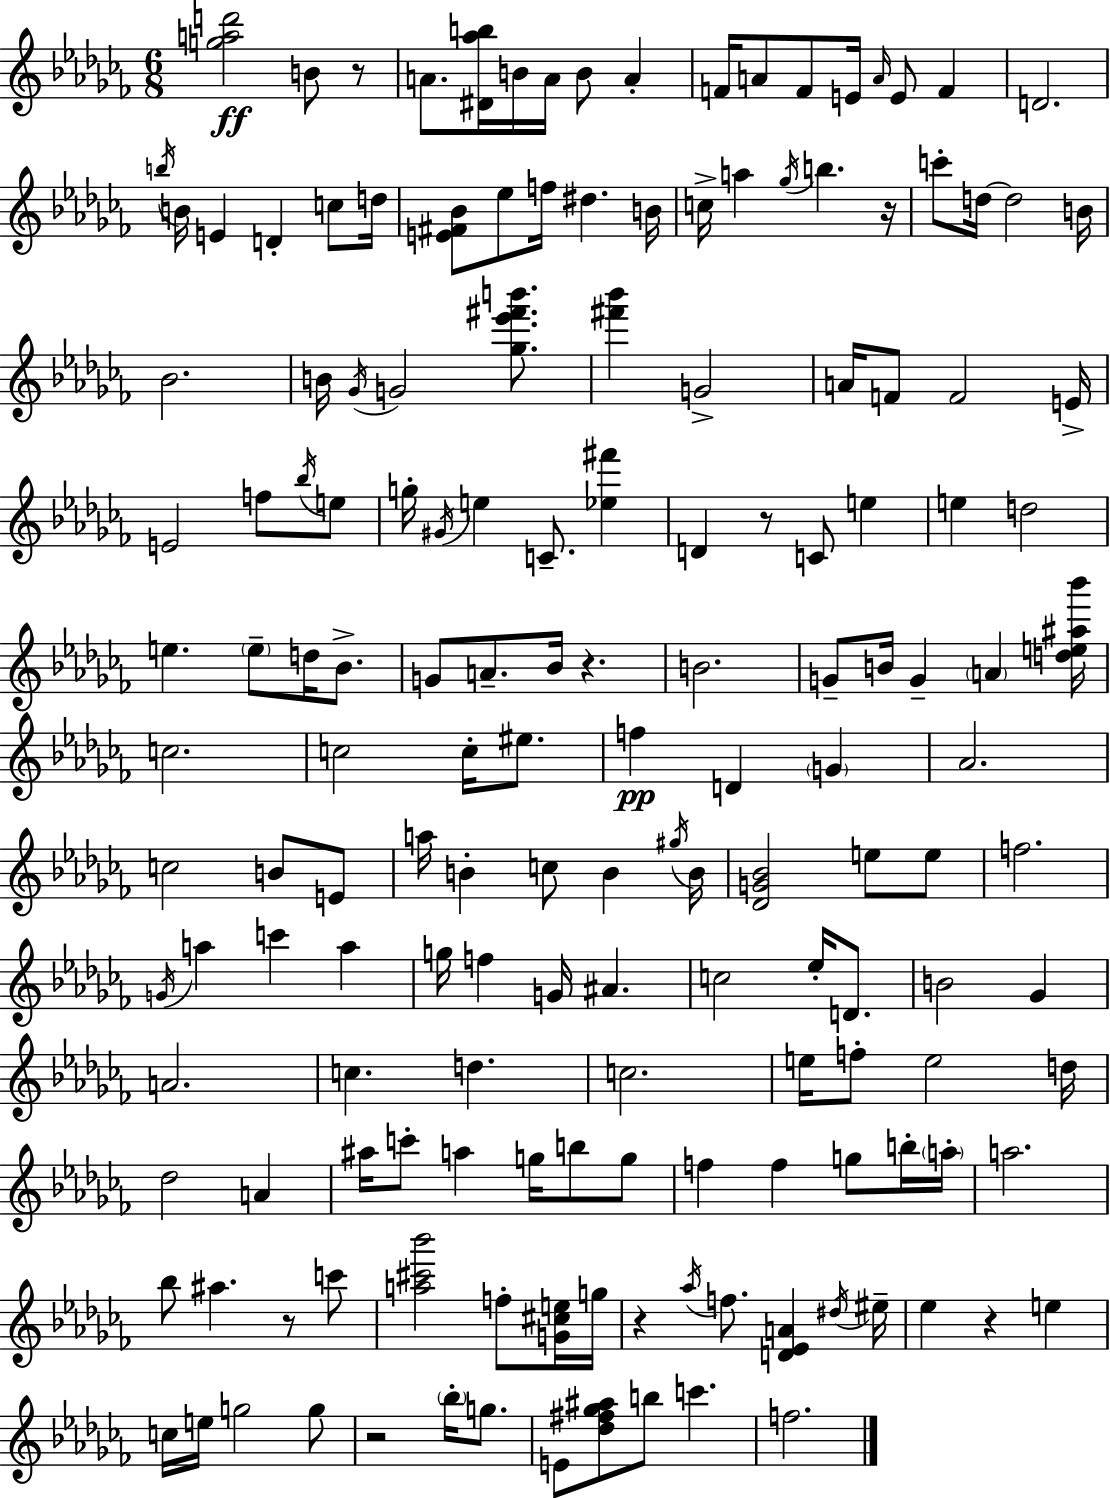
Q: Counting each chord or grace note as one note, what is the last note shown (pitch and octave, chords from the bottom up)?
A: F5